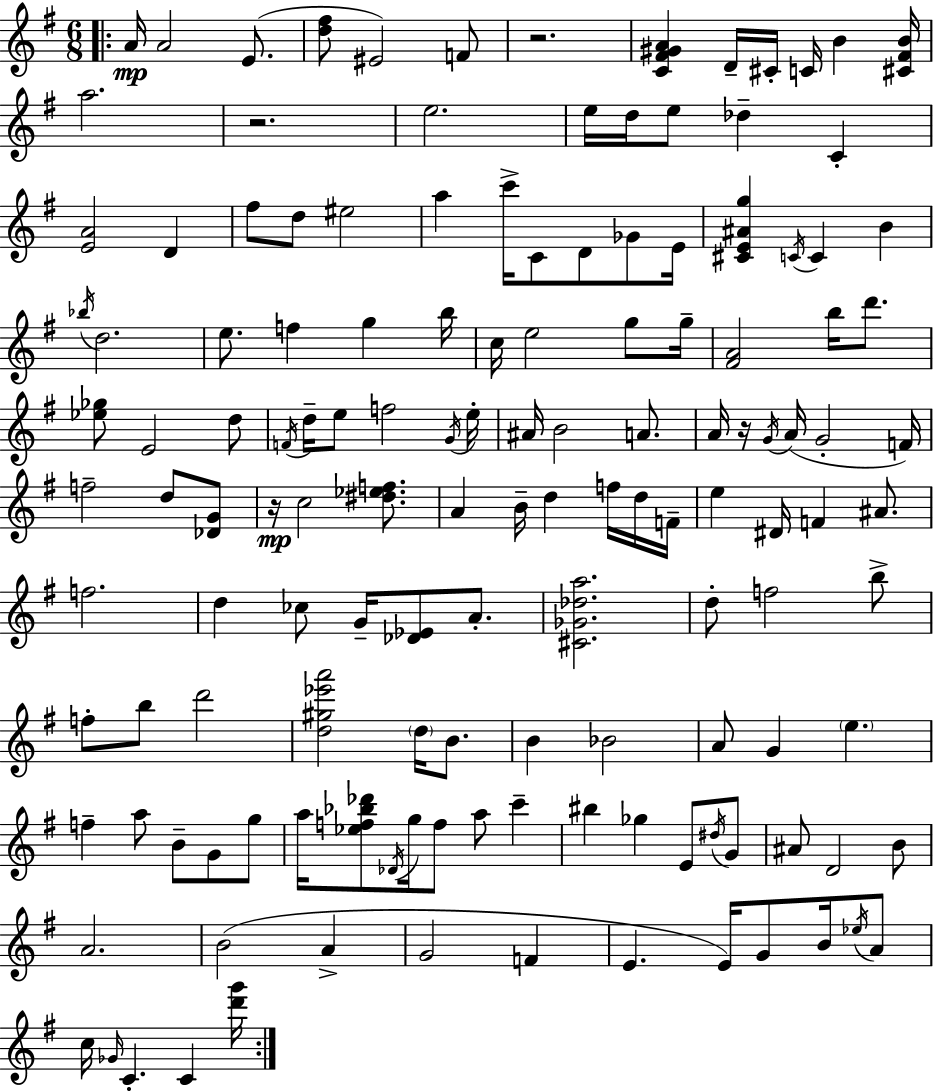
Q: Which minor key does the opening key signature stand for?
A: E minor